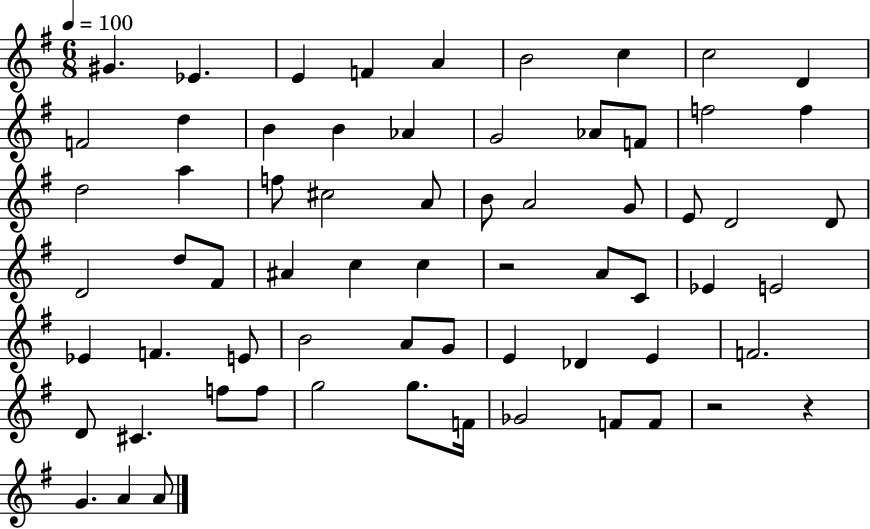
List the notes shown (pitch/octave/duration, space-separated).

G#4/q. Eb4/q. E4/q F4/q A4/q B4/h C5/q C5/h D4/q F4/h D5/q B4/q B4/q Ab4/q G4/h Ab4/e F4/e F5/h F5/q D5/h A5/q F5/e C#5/h A4/e B4/e A4/h G4/e E4/e D4/h D4/e D4/h D5/e F#4/e A#4/q C5/q C5/q R/h A4/e C4/e Eb4/q E4/h Eb4/q F4/q. E4/e B4/h A4/e G4/e E4/q Db4/q E4/q F4/h. D4/e C#4/q. F5/e F5/e G5/h G5/e. F4/s Gb4/h F4/e F4/e R/h R/q G4/q. A4/q A4/e